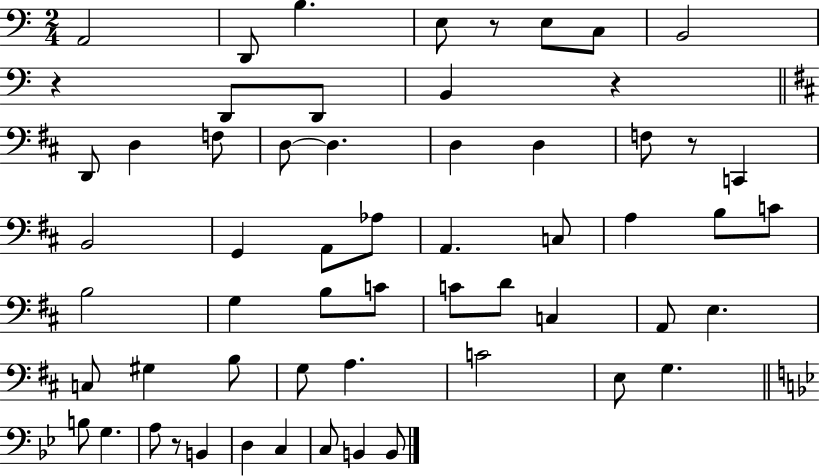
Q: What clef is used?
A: bass